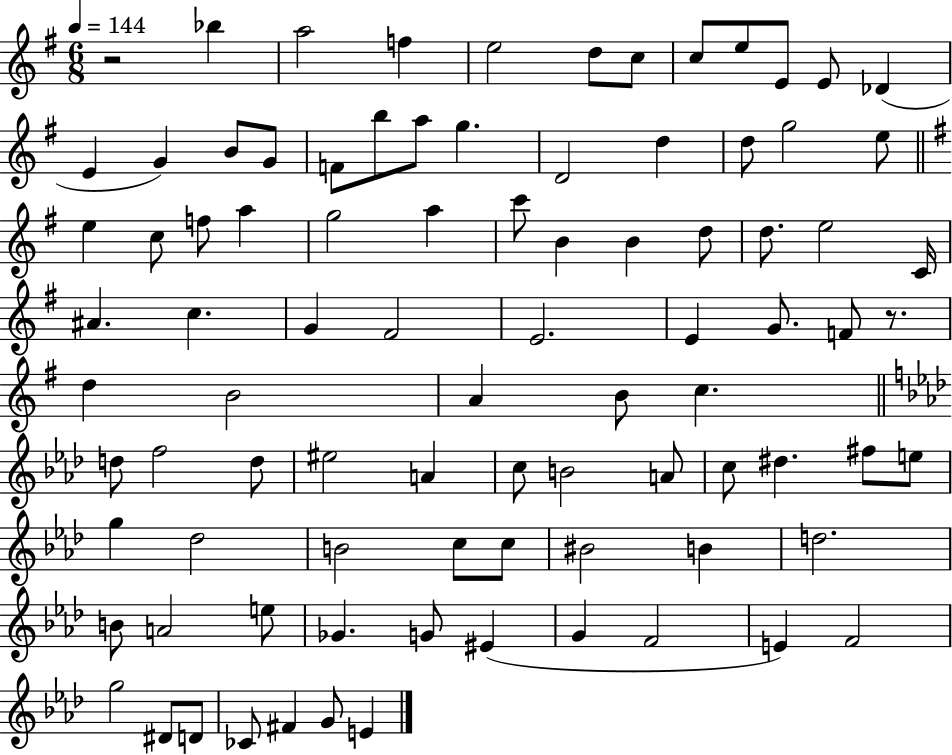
X:1
T:
M:6/8
L:1/8
Q:1/4=144
K:G
z4 _b2 | a4 =f2 | e4 d c | c e E E (_D2 |
E2 G2) B G | =F b a g3 | D4 d2 | d g4 e ||
K:G
e2 c =f a2 | g4 a2 | c' B2 B2 d | d3/2 e4 C/2 |
^A3 c3 | G2 F4 | E6 | E2 G3/2 =F z3/2 |
d2 B4 | A2 B c3 ||
K:Ab
=d f4 =d | ^e4 =A2 | c =B4 =A | c ^d3 ^f =e |
g2 d4 | =B4 c c | ^B4 =B2 | =d6 |
=B =A4 =e | _G3 =G (^E2 | G2 F4 | =E2) F4 |
g4 ^D =D | _C ^F2 G =E2 |]